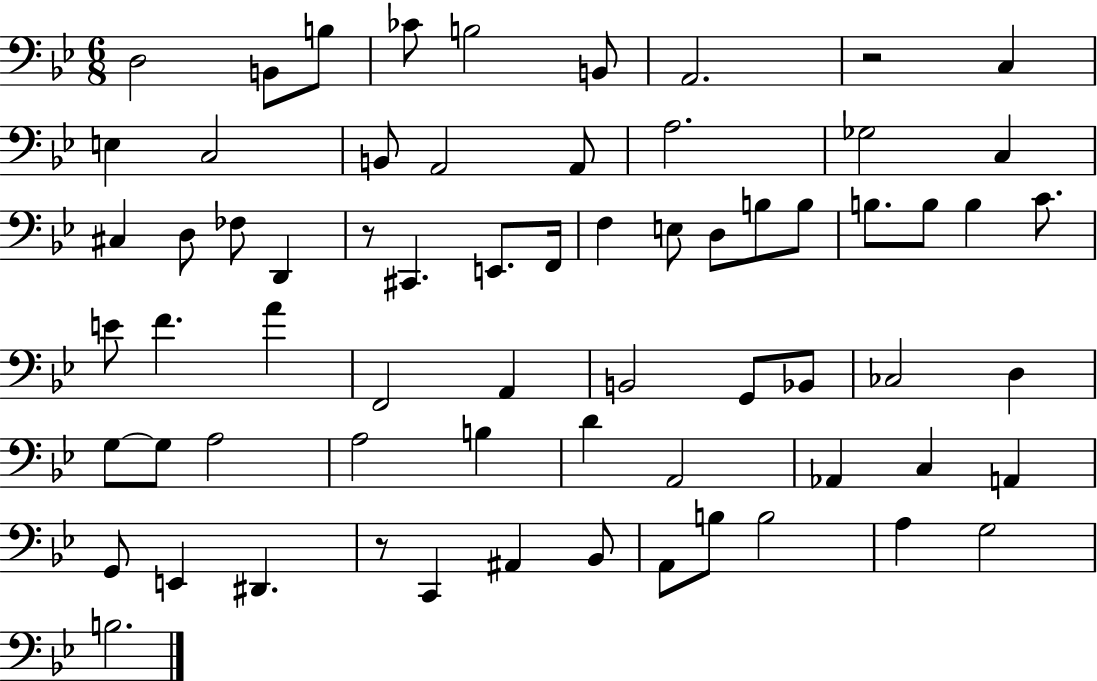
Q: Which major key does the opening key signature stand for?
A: Bb major